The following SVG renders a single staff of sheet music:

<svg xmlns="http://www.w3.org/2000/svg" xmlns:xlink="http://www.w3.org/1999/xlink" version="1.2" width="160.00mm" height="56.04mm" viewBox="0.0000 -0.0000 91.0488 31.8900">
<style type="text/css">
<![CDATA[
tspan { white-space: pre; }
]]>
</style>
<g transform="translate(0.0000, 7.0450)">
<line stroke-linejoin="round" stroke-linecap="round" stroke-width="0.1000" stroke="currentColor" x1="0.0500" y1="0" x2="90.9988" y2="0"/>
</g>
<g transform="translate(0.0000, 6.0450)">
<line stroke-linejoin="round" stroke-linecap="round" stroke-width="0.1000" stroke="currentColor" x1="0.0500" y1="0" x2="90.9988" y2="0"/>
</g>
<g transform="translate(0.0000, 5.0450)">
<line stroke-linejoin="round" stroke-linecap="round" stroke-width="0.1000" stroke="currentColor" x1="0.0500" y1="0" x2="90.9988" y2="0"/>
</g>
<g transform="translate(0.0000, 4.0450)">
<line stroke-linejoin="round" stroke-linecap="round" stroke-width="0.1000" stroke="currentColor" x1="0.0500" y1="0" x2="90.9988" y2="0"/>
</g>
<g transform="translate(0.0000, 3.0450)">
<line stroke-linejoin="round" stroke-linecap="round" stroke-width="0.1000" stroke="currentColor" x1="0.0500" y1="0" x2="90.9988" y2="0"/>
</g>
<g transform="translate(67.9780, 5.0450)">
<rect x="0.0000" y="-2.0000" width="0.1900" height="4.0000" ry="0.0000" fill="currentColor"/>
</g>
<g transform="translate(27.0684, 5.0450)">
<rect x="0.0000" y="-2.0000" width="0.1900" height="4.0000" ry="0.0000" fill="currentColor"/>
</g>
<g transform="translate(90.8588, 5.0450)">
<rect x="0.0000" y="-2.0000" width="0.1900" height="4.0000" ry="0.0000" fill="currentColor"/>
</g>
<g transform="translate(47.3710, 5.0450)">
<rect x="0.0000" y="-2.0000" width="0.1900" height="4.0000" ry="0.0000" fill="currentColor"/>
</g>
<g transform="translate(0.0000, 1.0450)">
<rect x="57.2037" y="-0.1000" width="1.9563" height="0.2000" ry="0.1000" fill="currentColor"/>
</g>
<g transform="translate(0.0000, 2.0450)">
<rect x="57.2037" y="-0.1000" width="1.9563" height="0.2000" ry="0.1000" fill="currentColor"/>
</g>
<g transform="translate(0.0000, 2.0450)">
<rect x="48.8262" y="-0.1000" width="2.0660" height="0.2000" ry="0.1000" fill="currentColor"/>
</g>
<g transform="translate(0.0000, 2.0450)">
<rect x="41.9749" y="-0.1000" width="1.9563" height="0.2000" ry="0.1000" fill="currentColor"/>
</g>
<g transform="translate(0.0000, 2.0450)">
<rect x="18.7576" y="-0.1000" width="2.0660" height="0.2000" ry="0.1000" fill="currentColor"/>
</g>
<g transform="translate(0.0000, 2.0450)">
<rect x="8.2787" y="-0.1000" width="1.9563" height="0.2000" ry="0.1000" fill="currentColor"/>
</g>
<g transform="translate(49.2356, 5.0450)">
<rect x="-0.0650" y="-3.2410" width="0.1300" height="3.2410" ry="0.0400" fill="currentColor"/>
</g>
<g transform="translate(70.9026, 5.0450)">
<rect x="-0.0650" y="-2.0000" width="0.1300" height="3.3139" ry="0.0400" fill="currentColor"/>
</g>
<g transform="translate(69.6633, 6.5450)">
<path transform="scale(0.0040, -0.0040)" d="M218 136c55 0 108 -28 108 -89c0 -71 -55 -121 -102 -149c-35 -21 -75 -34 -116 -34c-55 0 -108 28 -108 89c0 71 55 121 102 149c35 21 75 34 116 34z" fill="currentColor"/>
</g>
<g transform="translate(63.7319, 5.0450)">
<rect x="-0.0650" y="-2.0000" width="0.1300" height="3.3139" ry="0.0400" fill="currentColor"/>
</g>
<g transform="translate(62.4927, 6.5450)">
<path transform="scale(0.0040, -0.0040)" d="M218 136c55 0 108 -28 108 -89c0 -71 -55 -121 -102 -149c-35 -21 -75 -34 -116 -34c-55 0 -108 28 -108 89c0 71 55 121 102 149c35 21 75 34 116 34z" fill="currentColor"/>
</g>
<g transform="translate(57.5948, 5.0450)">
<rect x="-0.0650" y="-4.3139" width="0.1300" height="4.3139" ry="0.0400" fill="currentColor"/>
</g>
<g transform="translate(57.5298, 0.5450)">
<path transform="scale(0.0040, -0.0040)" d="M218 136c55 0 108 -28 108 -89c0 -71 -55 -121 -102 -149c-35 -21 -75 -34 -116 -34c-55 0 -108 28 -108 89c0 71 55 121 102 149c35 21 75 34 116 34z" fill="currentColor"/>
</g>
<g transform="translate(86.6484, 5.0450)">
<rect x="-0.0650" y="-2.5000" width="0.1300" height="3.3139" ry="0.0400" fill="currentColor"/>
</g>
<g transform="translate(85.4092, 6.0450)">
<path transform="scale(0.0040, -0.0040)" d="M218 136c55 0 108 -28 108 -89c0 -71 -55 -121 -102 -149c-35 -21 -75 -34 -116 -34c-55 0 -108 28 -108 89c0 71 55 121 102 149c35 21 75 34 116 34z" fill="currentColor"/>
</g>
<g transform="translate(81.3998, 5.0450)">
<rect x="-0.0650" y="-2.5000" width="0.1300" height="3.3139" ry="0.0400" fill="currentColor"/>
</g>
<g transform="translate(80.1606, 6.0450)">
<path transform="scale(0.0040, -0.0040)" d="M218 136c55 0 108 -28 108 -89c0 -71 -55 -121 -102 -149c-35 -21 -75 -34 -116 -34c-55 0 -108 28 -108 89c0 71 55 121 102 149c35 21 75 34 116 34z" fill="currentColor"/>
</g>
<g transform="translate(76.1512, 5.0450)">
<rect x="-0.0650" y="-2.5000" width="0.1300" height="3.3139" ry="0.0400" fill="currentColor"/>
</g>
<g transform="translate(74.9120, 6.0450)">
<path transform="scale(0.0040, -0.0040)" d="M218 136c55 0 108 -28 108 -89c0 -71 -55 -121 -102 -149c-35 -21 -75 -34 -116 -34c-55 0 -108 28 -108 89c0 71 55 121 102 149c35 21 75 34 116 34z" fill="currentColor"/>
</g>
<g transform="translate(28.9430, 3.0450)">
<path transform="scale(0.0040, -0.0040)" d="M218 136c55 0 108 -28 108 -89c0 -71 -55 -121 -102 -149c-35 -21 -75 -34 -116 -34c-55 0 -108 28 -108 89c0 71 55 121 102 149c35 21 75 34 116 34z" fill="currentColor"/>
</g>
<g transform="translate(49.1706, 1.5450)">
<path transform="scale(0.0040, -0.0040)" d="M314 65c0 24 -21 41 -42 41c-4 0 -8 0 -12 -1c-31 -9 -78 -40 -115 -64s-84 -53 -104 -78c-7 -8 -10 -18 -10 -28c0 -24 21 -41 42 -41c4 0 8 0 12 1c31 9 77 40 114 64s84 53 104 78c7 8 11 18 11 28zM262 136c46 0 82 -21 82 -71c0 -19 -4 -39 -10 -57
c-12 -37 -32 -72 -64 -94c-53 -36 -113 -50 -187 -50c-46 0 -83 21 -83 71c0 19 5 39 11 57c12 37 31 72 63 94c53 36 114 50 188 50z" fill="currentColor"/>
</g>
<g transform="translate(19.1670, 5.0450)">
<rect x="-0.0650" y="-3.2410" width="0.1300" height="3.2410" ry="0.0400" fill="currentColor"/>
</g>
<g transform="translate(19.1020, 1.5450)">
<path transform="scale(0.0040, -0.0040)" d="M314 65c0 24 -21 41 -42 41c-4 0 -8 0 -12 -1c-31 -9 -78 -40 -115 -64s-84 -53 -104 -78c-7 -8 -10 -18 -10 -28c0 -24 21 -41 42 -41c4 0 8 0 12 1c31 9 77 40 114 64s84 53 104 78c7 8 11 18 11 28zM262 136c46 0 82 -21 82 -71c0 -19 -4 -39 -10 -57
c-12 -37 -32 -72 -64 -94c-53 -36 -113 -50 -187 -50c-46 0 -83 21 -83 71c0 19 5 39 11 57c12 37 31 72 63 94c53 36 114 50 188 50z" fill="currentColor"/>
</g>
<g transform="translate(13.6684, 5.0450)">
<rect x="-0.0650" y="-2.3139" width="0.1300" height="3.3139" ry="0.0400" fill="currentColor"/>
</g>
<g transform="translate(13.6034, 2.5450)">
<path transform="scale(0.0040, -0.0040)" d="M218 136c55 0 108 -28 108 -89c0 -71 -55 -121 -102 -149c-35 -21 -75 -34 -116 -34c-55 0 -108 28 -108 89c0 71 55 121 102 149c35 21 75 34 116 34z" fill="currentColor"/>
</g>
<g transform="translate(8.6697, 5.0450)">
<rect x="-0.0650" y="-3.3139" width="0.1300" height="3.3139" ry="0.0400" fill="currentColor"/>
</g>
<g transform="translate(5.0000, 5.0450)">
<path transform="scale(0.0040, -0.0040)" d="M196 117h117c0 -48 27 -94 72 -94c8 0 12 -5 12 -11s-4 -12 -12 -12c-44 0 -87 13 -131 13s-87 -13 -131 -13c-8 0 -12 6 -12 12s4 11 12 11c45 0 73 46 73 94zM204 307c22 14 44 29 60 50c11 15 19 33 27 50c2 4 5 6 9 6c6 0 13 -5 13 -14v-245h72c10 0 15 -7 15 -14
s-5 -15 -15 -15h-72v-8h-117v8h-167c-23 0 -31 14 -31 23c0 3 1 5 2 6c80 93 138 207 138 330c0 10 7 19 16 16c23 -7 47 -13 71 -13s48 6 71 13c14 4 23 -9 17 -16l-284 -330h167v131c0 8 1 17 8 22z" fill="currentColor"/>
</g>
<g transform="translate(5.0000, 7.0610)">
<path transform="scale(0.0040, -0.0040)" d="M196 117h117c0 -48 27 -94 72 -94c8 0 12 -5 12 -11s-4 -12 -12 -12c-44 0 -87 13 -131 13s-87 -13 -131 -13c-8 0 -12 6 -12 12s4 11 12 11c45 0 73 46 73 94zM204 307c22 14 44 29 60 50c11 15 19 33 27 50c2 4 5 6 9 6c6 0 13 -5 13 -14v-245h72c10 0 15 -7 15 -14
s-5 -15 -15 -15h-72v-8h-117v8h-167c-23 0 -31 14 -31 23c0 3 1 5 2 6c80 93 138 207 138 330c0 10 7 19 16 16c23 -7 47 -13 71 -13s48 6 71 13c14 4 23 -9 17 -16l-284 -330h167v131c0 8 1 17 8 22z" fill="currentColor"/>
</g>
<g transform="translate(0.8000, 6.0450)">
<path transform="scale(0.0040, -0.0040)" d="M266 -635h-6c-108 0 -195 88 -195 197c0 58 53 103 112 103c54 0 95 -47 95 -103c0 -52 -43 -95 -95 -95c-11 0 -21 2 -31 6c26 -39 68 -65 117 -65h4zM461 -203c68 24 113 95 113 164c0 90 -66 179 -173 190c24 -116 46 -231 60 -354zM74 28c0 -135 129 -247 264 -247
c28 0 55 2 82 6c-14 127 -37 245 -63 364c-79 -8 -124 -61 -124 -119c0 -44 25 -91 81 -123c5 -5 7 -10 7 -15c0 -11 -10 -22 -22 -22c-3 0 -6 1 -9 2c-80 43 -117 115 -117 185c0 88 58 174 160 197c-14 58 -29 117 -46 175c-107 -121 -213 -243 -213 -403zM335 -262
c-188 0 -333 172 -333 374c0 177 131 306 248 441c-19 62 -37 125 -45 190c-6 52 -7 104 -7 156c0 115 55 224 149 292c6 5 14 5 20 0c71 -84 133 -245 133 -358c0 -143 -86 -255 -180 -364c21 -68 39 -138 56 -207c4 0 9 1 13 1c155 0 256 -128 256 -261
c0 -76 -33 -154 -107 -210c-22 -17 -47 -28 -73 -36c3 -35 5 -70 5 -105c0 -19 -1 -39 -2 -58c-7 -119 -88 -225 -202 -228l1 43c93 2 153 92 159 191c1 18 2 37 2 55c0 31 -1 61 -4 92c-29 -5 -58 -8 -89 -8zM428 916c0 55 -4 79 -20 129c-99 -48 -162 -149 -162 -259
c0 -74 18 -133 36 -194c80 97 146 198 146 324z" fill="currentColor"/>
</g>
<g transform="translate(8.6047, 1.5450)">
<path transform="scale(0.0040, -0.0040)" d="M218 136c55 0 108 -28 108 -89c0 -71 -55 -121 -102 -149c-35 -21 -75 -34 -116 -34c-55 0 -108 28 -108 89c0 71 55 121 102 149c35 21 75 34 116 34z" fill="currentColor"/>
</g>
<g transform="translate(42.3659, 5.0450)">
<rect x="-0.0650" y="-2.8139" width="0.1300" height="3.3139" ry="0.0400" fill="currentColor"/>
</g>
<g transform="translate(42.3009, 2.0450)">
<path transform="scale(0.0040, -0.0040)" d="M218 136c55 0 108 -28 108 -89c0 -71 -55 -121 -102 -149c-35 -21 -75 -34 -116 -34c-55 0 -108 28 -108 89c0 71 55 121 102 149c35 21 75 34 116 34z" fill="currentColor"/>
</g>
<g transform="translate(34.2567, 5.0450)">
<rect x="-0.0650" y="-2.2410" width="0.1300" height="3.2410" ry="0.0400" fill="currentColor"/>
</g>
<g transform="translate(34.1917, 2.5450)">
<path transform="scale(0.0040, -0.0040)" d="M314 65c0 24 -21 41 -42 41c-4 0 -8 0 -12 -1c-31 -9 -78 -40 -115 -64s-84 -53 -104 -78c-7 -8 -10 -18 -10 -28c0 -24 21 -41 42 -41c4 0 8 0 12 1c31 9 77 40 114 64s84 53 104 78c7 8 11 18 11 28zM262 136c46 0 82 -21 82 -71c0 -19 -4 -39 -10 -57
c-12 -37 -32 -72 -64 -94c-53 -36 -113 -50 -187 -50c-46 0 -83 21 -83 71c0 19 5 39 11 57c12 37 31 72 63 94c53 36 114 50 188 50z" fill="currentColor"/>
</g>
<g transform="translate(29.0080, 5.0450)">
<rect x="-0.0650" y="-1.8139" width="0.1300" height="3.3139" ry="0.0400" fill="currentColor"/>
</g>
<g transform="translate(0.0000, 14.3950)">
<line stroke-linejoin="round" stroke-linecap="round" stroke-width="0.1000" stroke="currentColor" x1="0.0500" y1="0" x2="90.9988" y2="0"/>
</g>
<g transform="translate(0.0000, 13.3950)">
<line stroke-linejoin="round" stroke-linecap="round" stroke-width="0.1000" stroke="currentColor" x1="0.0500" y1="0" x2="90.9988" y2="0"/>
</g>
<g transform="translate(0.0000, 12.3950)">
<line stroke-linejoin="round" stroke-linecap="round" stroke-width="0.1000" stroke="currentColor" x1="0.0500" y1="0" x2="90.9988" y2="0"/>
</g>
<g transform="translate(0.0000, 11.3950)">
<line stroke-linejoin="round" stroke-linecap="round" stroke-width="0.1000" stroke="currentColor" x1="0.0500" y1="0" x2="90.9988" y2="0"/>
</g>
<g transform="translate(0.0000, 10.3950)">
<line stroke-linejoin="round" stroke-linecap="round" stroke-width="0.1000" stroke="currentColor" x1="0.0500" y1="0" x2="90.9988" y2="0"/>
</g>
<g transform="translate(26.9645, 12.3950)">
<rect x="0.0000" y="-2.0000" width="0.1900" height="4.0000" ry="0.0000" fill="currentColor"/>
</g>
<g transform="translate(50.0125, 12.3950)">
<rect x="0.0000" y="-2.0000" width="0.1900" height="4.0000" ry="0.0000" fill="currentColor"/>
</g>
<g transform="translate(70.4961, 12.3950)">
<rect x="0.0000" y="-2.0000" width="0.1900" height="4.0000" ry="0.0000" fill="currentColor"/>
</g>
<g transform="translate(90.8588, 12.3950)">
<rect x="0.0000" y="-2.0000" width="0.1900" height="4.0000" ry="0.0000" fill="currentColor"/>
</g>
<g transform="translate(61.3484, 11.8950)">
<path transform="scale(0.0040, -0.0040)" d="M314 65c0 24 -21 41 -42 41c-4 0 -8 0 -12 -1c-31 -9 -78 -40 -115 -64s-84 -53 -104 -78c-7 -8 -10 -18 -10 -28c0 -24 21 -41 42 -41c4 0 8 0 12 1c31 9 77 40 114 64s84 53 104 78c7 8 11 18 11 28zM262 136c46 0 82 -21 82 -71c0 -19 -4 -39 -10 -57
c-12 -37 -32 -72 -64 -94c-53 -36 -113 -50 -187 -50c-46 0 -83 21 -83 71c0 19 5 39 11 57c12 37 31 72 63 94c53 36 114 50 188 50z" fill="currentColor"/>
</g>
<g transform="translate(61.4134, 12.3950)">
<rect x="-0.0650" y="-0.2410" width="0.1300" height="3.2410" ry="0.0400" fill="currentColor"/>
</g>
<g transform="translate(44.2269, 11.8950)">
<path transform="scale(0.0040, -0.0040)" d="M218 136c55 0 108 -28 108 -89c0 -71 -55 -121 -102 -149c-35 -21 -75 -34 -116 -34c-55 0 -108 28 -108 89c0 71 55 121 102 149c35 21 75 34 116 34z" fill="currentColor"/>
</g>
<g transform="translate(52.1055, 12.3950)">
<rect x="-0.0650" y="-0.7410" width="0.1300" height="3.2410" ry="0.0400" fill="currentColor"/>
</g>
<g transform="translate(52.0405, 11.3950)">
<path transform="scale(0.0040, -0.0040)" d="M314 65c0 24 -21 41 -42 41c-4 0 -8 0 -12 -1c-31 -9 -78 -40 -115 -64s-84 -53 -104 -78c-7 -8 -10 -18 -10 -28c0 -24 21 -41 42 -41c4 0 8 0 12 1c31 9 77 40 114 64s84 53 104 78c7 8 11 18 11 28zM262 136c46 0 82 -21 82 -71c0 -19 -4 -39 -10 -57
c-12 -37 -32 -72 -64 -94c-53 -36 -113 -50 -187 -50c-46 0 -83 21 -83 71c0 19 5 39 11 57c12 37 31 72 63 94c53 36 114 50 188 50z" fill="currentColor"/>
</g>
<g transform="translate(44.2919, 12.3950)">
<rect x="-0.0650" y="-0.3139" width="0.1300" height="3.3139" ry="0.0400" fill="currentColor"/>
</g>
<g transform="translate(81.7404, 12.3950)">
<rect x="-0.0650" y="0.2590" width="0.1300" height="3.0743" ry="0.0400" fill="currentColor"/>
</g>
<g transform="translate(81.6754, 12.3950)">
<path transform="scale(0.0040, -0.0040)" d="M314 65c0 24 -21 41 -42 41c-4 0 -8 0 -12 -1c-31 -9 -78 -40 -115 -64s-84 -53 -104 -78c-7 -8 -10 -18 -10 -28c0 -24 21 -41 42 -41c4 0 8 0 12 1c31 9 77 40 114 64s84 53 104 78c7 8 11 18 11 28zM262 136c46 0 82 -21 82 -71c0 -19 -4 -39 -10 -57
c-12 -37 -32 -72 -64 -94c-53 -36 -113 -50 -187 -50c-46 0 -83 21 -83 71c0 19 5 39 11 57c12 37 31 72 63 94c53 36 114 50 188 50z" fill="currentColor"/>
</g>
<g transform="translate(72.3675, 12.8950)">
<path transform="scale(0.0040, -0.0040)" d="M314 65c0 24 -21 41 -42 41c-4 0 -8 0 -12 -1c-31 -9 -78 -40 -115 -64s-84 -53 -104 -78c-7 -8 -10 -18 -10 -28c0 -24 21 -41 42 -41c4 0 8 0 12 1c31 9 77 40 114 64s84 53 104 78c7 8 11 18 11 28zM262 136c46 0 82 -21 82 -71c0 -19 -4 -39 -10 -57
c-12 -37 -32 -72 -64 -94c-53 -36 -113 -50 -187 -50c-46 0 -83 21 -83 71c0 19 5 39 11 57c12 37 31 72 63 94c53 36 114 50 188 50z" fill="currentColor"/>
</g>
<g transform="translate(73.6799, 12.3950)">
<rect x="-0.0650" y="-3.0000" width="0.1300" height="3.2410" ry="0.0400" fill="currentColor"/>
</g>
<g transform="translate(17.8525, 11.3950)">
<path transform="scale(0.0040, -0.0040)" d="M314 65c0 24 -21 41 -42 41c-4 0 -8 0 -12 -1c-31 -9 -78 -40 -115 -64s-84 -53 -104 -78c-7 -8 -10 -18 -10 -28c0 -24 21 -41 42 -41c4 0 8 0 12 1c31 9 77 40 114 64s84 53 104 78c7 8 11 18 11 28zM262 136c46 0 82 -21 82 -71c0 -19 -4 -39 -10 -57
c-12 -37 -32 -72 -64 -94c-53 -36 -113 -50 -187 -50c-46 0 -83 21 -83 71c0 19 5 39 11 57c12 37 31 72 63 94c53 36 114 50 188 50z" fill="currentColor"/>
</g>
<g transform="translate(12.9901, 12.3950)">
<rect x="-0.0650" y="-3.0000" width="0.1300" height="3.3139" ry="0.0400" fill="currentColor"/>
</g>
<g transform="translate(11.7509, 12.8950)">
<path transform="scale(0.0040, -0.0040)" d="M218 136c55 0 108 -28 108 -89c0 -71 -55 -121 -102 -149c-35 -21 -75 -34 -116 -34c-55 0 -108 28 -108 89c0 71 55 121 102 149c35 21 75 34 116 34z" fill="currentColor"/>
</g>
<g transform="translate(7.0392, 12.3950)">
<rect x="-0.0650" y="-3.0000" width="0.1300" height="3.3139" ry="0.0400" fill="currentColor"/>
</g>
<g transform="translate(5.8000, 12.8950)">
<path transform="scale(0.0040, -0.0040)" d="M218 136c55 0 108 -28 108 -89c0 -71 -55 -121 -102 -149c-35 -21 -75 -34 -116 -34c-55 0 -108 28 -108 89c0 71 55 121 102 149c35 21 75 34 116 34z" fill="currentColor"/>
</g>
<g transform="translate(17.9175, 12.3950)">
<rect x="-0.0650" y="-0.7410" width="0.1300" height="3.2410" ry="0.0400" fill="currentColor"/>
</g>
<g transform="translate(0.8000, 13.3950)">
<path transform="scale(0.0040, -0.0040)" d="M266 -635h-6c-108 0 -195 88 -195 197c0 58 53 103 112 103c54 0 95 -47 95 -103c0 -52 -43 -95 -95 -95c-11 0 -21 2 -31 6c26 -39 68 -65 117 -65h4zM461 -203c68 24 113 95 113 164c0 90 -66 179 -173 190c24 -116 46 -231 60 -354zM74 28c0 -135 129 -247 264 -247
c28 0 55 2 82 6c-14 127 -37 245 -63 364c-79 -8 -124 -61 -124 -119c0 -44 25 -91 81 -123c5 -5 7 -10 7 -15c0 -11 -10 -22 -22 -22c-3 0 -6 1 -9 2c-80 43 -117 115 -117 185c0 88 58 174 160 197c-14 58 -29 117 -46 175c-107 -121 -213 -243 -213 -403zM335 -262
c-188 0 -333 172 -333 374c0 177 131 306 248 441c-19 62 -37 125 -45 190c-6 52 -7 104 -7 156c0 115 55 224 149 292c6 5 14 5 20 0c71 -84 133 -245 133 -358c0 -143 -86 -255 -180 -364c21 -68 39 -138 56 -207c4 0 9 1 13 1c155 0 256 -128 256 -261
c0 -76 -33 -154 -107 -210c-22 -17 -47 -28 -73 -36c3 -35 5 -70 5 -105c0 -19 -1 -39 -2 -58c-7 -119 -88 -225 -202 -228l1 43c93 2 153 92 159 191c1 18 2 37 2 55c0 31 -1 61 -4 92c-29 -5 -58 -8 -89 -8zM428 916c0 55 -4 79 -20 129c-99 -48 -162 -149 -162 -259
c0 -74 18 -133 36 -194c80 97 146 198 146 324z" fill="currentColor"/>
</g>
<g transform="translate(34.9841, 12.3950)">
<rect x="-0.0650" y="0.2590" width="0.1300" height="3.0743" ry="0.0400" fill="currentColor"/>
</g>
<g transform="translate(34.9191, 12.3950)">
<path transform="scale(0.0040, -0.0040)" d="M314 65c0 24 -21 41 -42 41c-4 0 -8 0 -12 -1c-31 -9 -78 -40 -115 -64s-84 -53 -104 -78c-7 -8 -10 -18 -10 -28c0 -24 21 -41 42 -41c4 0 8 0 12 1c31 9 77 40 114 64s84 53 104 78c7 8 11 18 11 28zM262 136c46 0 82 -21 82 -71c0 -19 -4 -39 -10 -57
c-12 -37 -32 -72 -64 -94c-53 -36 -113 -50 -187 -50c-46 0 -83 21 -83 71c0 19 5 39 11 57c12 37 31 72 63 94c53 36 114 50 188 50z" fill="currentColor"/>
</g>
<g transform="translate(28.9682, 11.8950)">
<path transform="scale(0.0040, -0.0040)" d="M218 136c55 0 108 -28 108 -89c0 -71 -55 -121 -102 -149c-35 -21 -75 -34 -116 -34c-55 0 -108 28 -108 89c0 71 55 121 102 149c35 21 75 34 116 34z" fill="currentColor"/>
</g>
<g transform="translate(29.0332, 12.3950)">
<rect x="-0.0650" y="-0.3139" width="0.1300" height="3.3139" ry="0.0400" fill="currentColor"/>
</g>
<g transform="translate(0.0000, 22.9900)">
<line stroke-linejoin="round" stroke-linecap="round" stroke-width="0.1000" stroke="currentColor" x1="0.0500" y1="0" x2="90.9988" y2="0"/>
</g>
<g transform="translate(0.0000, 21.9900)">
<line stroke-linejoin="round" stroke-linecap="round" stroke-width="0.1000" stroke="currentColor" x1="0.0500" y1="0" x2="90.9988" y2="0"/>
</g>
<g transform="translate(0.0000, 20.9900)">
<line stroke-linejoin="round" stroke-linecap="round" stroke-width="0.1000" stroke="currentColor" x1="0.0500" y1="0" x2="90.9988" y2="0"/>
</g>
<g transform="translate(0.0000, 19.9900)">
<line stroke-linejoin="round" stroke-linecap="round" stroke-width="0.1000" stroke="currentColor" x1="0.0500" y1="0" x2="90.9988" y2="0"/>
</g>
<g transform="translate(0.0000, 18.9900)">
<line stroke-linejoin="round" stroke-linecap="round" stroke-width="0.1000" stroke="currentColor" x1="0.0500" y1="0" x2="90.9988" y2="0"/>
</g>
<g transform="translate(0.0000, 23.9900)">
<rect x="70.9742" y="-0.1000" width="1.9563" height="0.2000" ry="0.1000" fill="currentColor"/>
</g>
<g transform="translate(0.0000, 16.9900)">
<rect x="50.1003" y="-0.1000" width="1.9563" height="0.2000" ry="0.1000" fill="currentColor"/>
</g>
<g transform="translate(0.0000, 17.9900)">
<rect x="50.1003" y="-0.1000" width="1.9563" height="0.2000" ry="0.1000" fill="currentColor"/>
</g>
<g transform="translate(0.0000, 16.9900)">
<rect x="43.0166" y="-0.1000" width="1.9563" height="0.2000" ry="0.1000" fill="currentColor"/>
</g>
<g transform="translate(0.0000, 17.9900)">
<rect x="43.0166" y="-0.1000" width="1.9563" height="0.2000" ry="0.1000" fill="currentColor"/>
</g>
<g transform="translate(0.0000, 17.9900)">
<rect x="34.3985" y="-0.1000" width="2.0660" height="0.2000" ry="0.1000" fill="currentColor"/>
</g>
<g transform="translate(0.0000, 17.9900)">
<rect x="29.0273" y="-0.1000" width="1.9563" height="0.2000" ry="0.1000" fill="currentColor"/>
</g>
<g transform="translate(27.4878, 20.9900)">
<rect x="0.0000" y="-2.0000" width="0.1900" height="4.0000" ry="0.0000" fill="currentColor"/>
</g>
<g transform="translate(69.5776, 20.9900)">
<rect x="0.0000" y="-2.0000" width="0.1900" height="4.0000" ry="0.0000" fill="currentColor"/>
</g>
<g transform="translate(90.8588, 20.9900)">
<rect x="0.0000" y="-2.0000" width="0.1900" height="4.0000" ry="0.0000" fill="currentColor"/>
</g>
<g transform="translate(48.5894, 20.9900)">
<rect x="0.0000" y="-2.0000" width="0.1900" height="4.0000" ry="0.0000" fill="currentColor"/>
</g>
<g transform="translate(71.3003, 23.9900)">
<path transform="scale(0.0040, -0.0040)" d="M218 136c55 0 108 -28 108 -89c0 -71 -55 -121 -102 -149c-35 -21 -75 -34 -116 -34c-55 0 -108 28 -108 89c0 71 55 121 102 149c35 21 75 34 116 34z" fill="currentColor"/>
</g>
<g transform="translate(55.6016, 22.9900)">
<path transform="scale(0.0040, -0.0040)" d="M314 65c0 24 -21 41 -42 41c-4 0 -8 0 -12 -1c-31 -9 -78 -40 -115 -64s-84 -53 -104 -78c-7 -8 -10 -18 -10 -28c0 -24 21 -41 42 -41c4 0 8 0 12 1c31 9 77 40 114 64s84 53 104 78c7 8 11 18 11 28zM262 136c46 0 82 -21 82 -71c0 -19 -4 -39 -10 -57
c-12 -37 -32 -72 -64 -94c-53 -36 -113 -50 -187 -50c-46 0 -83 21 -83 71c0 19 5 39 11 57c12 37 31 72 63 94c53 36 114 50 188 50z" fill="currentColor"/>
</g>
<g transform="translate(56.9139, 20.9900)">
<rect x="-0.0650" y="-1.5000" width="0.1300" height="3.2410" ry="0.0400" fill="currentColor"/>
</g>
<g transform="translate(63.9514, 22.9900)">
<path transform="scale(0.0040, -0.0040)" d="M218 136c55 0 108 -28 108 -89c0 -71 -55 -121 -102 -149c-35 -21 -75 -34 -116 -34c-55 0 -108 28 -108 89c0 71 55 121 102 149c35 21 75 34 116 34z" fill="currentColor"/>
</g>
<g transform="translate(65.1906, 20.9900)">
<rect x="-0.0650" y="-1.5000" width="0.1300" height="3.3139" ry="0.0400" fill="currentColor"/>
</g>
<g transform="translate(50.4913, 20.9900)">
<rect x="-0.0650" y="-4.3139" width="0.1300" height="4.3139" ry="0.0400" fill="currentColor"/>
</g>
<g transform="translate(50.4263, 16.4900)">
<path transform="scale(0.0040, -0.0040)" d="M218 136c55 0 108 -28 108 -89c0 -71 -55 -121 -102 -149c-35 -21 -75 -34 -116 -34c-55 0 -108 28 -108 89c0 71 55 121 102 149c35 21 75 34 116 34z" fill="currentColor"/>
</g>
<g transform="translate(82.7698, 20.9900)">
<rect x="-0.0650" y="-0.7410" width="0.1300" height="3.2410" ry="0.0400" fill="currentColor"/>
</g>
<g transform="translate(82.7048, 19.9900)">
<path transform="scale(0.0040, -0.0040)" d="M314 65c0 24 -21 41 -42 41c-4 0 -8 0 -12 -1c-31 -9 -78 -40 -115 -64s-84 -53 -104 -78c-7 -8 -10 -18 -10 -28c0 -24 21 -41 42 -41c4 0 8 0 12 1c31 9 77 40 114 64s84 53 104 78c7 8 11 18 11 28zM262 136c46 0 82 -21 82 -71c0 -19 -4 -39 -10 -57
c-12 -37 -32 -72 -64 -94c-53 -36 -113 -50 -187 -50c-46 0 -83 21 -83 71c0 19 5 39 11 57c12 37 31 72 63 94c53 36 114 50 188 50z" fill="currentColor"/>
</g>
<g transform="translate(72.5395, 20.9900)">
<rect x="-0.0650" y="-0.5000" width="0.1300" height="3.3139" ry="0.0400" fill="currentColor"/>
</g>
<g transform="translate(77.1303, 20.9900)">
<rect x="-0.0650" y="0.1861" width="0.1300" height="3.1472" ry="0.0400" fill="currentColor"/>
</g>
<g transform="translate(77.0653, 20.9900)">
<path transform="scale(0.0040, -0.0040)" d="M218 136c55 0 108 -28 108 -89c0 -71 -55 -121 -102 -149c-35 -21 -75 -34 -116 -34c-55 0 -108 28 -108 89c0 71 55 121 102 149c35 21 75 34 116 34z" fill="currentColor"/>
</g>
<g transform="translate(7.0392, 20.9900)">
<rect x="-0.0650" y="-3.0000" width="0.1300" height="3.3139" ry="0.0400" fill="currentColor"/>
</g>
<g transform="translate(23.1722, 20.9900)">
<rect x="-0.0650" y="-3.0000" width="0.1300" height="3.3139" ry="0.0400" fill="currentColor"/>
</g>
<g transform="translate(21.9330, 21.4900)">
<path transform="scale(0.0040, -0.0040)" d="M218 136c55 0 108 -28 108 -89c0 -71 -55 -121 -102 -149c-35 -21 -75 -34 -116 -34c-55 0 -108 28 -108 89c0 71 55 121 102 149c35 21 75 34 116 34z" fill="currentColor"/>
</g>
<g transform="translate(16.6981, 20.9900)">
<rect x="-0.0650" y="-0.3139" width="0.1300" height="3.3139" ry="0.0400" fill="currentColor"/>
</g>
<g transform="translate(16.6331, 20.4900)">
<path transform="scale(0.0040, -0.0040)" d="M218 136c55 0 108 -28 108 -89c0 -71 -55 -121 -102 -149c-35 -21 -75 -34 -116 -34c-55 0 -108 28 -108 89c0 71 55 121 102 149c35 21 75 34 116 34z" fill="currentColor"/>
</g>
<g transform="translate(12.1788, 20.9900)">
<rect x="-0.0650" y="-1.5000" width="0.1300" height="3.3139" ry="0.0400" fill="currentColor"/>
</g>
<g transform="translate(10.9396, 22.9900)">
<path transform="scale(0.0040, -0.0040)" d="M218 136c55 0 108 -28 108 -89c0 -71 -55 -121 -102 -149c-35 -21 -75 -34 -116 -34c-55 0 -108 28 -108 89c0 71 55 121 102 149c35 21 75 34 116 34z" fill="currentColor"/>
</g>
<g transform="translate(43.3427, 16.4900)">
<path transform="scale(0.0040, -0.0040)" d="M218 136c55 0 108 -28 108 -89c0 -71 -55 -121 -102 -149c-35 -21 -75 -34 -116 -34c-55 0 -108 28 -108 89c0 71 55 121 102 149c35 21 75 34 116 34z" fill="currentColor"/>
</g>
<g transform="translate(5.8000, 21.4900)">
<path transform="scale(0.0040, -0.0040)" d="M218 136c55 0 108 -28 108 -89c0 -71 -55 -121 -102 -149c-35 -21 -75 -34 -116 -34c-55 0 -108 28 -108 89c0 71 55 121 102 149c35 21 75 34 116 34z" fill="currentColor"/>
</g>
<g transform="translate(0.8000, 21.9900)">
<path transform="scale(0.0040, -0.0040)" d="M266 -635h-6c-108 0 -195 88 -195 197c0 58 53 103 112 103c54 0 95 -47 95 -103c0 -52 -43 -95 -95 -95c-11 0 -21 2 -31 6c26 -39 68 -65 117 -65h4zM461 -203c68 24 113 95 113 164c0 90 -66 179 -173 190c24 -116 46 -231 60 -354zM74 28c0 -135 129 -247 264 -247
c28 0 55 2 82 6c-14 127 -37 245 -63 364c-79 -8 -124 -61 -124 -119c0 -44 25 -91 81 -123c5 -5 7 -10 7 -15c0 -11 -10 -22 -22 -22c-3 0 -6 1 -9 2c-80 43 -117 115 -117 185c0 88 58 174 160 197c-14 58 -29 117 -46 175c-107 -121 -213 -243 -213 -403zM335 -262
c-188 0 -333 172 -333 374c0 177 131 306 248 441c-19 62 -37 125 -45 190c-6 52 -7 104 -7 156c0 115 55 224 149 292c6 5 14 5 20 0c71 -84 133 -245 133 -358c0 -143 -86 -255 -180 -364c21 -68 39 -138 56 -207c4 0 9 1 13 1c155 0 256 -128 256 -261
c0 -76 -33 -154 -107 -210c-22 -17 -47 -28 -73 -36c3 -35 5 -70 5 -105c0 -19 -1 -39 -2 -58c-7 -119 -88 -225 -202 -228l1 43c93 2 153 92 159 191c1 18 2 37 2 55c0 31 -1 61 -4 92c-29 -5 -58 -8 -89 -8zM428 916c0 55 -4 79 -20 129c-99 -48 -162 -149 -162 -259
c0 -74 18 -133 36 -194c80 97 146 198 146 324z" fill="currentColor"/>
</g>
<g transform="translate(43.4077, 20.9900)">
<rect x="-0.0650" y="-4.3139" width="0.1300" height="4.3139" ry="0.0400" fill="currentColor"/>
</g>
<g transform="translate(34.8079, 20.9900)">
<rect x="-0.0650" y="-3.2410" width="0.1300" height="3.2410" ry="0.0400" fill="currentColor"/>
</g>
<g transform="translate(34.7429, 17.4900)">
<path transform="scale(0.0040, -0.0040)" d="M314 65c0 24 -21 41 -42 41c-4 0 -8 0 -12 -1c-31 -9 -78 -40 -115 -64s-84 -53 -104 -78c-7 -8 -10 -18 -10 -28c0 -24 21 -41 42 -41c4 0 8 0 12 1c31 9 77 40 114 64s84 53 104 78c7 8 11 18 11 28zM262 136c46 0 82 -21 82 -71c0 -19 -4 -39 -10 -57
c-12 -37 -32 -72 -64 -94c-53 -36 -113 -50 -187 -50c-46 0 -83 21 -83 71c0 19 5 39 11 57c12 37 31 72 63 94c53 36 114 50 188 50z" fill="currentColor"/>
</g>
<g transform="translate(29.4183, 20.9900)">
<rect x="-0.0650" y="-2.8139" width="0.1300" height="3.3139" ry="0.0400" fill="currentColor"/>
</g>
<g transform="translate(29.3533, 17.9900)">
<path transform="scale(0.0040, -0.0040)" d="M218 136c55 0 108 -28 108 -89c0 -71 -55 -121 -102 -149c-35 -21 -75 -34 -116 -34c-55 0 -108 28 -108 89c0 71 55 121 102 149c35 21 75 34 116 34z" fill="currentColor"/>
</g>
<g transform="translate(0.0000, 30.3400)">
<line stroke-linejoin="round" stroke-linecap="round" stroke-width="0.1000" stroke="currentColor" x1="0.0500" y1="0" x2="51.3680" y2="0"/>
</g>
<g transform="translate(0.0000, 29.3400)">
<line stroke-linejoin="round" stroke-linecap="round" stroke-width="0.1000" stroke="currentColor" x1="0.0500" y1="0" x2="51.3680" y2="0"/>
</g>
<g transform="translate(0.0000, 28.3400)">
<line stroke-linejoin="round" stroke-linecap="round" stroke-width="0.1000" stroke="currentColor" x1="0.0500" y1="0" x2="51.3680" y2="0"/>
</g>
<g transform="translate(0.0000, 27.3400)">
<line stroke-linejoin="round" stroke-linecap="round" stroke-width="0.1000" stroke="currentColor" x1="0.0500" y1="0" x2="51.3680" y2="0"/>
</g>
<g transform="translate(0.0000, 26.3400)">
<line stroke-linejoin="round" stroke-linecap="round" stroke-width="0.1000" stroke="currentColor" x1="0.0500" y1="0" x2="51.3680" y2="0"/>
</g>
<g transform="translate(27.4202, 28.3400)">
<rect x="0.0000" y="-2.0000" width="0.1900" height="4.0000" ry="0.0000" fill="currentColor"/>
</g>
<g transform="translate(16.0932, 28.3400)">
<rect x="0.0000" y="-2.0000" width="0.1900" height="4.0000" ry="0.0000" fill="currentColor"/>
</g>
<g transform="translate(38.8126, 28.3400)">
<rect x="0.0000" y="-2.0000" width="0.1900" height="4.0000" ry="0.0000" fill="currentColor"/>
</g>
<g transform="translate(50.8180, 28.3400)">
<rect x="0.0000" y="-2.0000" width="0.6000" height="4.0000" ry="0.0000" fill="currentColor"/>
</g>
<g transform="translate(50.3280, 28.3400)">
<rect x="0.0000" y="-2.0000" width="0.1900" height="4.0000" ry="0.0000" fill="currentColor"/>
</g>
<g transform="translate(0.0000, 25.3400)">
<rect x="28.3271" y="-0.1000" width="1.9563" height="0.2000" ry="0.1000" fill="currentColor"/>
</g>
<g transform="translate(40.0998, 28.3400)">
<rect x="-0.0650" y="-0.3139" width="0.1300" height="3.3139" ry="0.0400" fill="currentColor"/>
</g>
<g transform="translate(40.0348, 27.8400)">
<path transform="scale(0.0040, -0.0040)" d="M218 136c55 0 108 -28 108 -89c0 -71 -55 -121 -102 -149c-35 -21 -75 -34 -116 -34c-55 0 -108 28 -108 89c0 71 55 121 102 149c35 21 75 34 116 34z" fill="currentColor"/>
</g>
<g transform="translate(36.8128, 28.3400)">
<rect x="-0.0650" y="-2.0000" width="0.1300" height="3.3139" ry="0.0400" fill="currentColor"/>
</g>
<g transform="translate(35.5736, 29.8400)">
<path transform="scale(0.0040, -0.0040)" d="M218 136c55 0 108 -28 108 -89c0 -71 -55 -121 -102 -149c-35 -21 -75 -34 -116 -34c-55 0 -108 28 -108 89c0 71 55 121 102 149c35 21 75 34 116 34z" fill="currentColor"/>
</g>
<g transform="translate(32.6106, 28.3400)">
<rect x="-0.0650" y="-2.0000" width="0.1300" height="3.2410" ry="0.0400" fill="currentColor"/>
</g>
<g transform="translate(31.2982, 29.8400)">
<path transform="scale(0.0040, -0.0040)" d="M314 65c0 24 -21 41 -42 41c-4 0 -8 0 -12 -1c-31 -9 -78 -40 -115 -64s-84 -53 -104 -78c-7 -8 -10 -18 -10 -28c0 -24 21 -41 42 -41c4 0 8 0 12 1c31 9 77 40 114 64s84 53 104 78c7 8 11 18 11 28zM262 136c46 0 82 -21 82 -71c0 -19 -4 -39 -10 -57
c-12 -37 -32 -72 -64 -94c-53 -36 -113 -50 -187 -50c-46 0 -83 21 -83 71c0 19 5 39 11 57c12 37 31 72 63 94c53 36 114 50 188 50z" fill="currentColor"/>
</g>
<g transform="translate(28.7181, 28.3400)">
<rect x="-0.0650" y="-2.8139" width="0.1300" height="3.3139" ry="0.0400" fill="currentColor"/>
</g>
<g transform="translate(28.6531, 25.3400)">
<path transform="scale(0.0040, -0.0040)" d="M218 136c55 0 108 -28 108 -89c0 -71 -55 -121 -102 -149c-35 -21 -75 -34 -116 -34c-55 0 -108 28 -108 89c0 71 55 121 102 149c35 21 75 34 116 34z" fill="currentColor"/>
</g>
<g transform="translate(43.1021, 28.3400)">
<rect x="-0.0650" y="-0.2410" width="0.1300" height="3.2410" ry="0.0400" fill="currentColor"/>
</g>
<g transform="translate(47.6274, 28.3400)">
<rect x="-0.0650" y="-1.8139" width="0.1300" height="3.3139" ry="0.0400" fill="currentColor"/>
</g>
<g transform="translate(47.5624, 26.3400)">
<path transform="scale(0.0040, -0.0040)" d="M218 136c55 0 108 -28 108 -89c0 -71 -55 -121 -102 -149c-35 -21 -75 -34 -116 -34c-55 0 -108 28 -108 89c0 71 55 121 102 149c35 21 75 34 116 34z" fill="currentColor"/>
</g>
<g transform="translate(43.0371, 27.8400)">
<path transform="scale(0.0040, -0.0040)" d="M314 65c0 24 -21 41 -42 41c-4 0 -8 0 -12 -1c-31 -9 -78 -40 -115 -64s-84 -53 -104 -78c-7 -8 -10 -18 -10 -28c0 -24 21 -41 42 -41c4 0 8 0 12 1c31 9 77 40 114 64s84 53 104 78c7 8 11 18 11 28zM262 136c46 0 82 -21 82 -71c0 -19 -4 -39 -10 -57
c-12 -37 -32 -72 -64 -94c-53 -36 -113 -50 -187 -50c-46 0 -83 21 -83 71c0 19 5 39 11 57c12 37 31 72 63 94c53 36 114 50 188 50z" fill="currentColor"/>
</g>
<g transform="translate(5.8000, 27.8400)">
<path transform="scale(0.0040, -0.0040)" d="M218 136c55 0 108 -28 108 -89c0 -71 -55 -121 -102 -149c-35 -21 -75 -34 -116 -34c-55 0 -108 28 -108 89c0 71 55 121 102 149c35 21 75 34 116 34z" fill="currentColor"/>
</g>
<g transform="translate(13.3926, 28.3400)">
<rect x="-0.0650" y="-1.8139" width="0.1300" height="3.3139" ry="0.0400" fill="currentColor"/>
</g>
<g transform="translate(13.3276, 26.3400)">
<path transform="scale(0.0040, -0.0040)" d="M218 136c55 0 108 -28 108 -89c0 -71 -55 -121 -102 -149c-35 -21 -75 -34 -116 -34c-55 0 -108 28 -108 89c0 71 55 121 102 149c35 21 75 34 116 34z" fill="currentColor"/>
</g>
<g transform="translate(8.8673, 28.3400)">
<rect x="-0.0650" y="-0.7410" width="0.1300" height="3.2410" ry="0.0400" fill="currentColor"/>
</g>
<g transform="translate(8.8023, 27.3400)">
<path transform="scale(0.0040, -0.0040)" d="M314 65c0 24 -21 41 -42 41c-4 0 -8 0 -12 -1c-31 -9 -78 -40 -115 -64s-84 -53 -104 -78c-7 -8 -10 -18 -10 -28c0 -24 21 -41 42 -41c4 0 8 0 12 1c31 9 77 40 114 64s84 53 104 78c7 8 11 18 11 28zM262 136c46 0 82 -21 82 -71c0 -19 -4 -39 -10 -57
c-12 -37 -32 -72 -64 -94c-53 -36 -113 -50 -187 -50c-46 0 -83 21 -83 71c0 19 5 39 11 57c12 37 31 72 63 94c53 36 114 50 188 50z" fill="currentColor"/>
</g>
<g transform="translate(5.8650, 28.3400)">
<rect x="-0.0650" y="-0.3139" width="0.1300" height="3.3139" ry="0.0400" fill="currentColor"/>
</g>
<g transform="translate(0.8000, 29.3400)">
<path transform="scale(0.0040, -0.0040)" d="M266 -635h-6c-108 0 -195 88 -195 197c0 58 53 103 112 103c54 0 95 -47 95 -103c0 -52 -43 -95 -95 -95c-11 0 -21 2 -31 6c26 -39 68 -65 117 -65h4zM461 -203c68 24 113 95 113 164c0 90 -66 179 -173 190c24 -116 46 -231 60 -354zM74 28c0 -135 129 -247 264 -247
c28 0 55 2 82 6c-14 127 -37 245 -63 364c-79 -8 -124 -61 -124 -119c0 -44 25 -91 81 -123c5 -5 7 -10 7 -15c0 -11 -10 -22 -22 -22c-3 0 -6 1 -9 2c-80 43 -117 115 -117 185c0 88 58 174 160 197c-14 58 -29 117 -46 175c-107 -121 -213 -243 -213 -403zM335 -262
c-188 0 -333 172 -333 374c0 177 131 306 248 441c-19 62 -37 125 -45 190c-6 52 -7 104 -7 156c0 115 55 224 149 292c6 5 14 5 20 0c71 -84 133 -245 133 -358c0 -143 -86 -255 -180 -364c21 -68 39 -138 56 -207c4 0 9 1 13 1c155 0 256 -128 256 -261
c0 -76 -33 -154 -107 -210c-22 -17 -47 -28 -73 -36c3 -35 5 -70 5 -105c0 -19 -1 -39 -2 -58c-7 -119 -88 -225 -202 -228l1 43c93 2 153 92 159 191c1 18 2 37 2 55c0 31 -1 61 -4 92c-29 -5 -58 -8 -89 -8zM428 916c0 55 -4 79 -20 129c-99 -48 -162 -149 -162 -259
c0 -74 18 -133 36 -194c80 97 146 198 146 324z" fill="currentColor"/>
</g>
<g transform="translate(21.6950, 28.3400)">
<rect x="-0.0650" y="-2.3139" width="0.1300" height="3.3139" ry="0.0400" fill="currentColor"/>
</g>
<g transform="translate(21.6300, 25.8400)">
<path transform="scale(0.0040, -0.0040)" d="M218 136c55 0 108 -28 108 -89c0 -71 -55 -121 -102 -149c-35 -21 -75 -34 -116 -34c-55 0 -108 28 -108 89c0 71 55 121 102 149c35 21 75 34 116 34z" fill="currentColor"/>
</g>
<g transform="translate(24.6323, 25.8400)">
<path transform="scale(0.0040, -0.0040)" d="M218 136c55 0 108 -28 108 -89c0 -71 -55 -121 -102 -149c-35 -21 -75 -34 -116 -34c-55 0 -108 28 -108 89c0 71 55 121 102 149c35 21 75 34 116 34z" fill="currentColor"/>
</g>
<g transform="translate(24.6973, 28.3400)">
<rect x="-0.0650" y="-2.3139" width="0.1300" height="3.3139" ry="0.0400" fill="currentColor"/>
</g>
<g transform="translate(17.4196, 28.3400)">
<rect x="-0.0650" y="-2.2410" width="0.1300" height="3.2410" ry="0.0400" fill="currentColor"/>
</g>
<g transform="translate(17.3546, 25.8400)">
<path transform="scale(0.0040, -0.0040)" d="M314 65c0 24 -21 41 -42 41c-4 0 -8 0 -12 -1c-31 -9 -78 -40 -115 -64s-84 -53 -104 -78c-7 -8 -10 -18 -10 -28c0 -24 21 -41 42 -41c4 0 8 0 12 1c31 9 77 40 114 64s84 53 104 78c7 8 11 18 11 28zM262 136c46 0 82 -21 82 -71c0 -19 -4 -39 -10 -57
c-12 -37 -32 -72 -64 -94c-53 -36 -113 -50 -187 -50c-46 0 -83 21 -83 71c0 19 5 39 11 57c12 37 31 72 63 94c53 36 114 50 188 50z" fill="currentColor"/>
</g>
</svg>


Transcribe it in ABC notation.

X:1
T:
M:4/4
L:1/8
K:C
b2 g2 b4 | f2 g4 a2 | b4 d'2 F2 | F2 G2 G2 G2 |
A2 A2 d4 | c2 B4 c2 | d4 c4 | A4 B4 |
A2 E2 c2 A2 | a2 b4 d'2 | d'2 E4 E2 | C2 B2 d4 |
c2 d4 f2 | g4 g2 g2 | a2 F4 F2 | c2 c4 f2 |]